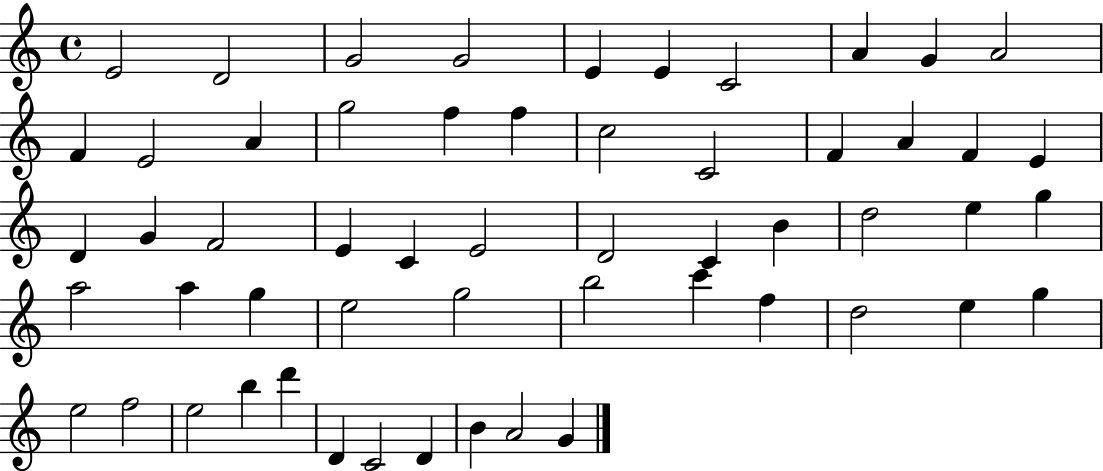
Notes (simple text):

E4/h D4/h G4/h G4/h E4/q E4/q C4/h A4/q G4/q A4/h F4/q E4/h A4/q G5/h F5/q F5/q C5/h C4/h F4/q A4/q F4/q E4/q D4/q G4/q F4/h E4/q C4/q E4/h D4/h C4/q B4/q D5/h E5/q G5/q A5/h A5/q G5/q E5/h G5/h B5/h C6/q F5/q D5/h E5/q G5/q E5/h F5/h E5/h B5/q D6/q D4/q C4/h D4/q B4/q A4/h G4/q